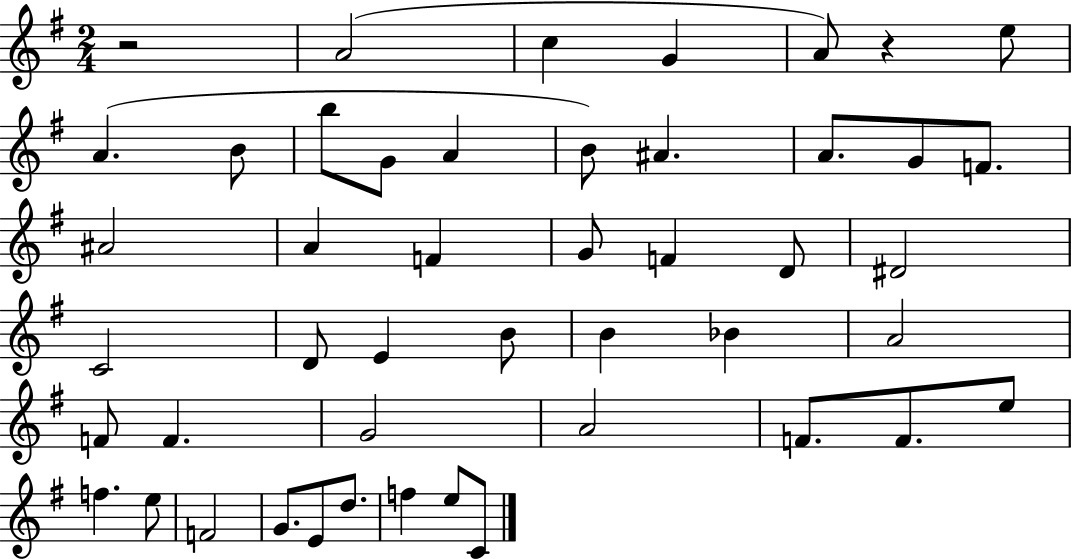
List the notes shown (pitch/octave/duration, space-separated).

R/h A4/h C5/q G4/q A4/e R/q E5/e A4/q. B4/e B5/e G4/e A4/q B4/e A#4/q. A4/e. G4/e F4/e. A#4/h A4/q F4/q G4/e F4/q D4/e D#4/h C4/h D4/e E4/q B4/e B4/q Bb4/q A4/h F4/e F4/q. G4/h A4/h F4/e. F4/e. E5/e F5/q. E5/e F4/h G4/e. E4/e D5/e. F5/q E5/e C4/e